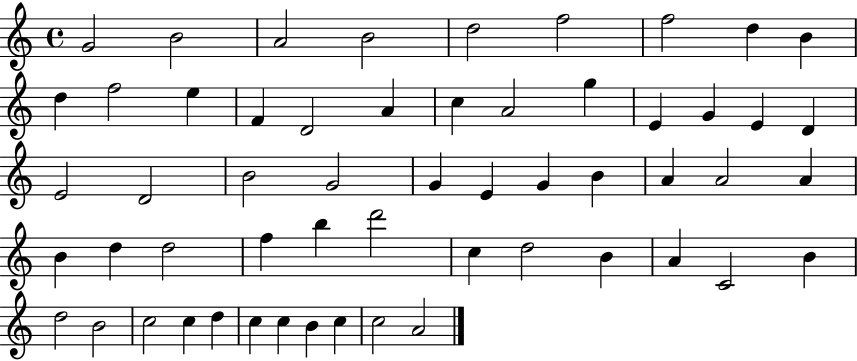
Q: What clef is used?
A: treble